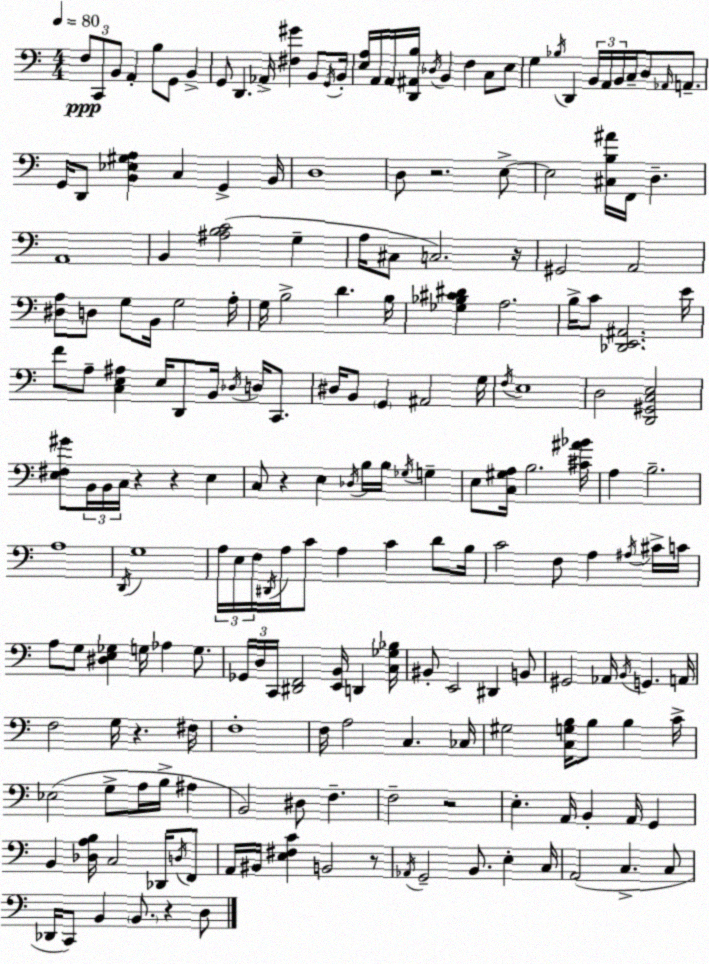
X:1
T:
M:4/4
L:1/8
Q:1/4=80
K:Am clef=bass
(3!ppp!F, C,, B,, .A,,2 B, G,, !accent!B,,2 | G,, D,,3 !accent!_A,,/2 [^F,^G]2 B,, {/=G,,/2} .B,,/2 | [E,A,]/2 A,,/2 A,,/2 [D,,^A,,B,]/2 {/_D,/2} B,,2 F,2 C, E, | G,2 {/_B,/2} D,,2 (3=B,,/2 A,,/2 =B,,/2 !tenuto!C,/2 D, {_A,,/2} !tenuto!=A,,3/2 |
G,,/2 D,, [B,,_E,^G,A,]2 C,2 !accent!=G,,2 B,,/2 | D,8 | D, z6 !accent!E,- | E,4 [^C,B,^A]/2 F,,/2 !tenuto!D,3 |
A,,8 | B,,2 ([^A,B,C]4 !tenuto!G,2 | A,/2 ^C, =C,6) z/2 | ^G,,4 A,,4 |
[^D,A,] =D, G, B,,/2 G,4 .A,/2 | G,/2 !accent!B,4 D3 B,/2 | [_G,_B,^C^D]2 A,6 | !accent!B,/2 C [_D,,E,,^A,,]6 E/2 |
F !tenuto!A, [C,E,^A,]2 E,/2 D,, B,,/2 {/_D,/2} =D,/2 C,,3/2 | ^D,/2 B,, G,,2 ^A,,4 G,/2 | {/F,/2} E,8 | D,4 [D,,^G,,C,E,]4 |
[E,^F,^G] (3B,,/2 B,,/2 C,/2 z2 z2 E,2 | C, z2 E,2 {/_D,/2} B,/2 B,/2 {/_G,/2} !tenuto!=G,2 | E, [C,^G,A,]/2 B,6 [^C^A_B]/2 | A,2 !tenuto!B,6 |
A,8 | {/D,,/2} G,8 | (3A,/2 E,/2 F,/2 {/^D,,/2} A,/2 C A,2 C2 =D B,/2 | C4 F, A,2 {/^A,/2} !accent!^C/2 =C/2 |
A, G, [^D,E,_G,]2 =G,/2 _A,2 =G,3/2 | (3_G,,/2 D,/2 C,,/2 [^D,,F,,]4 [E,,B,,]/2 =D,,2 [C,_G,_B,]/2 | .^B,, E,,4 ^D,,2 =B,, | ^G,,4 _A,,/2 {/B,,/2} =G,,3 =A,,/2 |
F,4 G,/2 z3 ^F,/2 | .F,8 | F,/2 A,4 C,3 _C,/2 | ^G,4 [C,=G,B,]/2 B, B,2 !accent!C/2 |
(_E,4 !accent!G, A,/2 !accent!B,/2 ^A,2 | B,,4) ^D, !tenuto!F,3 | !tenuto!F,4 z4 | .E,3 A,,/2 .B,,2 A,,/2 G,,2 |
B,,2 [_D,A,B,]/2 C,4 _D,,/2 {/=D,/2} F,, | A,,/2 ^B,,/2 [E,^F,C]2 =B,,4 z | {/_A,,/2} !tenuto!G,,4 B,,3/2 .E,2 C,/2 | (A,,4 !accent!C,3 C, |
_D,,/2 C,,) B,,2 B,,3/2 z2 =D, |]